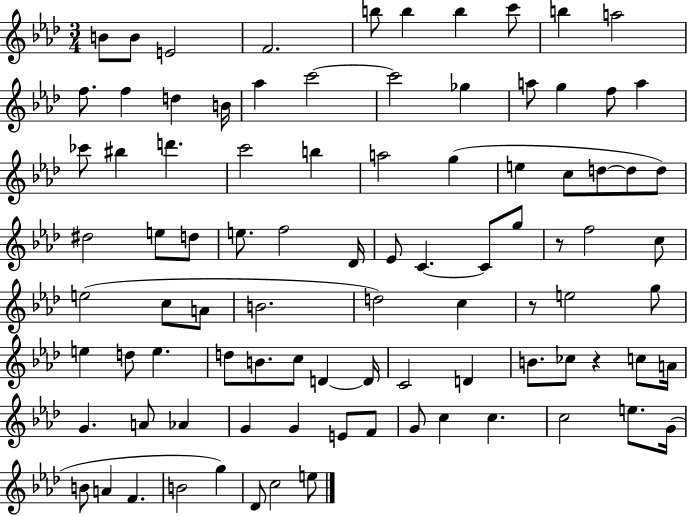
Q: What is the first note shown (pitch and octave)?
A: B4